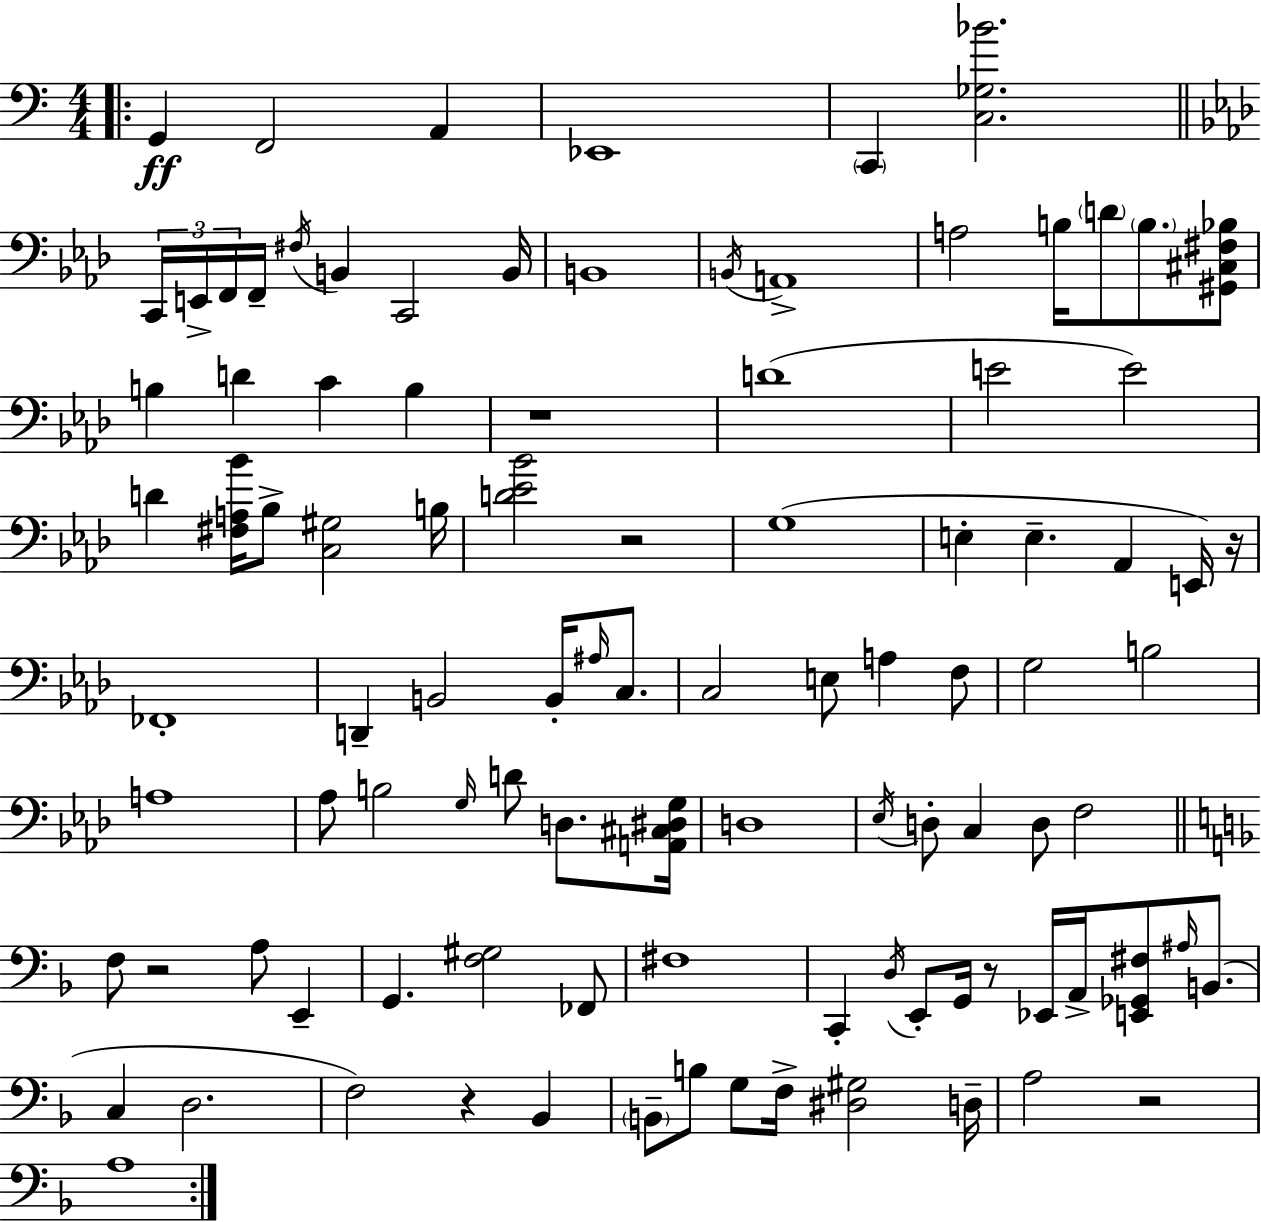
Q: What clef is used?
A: bass